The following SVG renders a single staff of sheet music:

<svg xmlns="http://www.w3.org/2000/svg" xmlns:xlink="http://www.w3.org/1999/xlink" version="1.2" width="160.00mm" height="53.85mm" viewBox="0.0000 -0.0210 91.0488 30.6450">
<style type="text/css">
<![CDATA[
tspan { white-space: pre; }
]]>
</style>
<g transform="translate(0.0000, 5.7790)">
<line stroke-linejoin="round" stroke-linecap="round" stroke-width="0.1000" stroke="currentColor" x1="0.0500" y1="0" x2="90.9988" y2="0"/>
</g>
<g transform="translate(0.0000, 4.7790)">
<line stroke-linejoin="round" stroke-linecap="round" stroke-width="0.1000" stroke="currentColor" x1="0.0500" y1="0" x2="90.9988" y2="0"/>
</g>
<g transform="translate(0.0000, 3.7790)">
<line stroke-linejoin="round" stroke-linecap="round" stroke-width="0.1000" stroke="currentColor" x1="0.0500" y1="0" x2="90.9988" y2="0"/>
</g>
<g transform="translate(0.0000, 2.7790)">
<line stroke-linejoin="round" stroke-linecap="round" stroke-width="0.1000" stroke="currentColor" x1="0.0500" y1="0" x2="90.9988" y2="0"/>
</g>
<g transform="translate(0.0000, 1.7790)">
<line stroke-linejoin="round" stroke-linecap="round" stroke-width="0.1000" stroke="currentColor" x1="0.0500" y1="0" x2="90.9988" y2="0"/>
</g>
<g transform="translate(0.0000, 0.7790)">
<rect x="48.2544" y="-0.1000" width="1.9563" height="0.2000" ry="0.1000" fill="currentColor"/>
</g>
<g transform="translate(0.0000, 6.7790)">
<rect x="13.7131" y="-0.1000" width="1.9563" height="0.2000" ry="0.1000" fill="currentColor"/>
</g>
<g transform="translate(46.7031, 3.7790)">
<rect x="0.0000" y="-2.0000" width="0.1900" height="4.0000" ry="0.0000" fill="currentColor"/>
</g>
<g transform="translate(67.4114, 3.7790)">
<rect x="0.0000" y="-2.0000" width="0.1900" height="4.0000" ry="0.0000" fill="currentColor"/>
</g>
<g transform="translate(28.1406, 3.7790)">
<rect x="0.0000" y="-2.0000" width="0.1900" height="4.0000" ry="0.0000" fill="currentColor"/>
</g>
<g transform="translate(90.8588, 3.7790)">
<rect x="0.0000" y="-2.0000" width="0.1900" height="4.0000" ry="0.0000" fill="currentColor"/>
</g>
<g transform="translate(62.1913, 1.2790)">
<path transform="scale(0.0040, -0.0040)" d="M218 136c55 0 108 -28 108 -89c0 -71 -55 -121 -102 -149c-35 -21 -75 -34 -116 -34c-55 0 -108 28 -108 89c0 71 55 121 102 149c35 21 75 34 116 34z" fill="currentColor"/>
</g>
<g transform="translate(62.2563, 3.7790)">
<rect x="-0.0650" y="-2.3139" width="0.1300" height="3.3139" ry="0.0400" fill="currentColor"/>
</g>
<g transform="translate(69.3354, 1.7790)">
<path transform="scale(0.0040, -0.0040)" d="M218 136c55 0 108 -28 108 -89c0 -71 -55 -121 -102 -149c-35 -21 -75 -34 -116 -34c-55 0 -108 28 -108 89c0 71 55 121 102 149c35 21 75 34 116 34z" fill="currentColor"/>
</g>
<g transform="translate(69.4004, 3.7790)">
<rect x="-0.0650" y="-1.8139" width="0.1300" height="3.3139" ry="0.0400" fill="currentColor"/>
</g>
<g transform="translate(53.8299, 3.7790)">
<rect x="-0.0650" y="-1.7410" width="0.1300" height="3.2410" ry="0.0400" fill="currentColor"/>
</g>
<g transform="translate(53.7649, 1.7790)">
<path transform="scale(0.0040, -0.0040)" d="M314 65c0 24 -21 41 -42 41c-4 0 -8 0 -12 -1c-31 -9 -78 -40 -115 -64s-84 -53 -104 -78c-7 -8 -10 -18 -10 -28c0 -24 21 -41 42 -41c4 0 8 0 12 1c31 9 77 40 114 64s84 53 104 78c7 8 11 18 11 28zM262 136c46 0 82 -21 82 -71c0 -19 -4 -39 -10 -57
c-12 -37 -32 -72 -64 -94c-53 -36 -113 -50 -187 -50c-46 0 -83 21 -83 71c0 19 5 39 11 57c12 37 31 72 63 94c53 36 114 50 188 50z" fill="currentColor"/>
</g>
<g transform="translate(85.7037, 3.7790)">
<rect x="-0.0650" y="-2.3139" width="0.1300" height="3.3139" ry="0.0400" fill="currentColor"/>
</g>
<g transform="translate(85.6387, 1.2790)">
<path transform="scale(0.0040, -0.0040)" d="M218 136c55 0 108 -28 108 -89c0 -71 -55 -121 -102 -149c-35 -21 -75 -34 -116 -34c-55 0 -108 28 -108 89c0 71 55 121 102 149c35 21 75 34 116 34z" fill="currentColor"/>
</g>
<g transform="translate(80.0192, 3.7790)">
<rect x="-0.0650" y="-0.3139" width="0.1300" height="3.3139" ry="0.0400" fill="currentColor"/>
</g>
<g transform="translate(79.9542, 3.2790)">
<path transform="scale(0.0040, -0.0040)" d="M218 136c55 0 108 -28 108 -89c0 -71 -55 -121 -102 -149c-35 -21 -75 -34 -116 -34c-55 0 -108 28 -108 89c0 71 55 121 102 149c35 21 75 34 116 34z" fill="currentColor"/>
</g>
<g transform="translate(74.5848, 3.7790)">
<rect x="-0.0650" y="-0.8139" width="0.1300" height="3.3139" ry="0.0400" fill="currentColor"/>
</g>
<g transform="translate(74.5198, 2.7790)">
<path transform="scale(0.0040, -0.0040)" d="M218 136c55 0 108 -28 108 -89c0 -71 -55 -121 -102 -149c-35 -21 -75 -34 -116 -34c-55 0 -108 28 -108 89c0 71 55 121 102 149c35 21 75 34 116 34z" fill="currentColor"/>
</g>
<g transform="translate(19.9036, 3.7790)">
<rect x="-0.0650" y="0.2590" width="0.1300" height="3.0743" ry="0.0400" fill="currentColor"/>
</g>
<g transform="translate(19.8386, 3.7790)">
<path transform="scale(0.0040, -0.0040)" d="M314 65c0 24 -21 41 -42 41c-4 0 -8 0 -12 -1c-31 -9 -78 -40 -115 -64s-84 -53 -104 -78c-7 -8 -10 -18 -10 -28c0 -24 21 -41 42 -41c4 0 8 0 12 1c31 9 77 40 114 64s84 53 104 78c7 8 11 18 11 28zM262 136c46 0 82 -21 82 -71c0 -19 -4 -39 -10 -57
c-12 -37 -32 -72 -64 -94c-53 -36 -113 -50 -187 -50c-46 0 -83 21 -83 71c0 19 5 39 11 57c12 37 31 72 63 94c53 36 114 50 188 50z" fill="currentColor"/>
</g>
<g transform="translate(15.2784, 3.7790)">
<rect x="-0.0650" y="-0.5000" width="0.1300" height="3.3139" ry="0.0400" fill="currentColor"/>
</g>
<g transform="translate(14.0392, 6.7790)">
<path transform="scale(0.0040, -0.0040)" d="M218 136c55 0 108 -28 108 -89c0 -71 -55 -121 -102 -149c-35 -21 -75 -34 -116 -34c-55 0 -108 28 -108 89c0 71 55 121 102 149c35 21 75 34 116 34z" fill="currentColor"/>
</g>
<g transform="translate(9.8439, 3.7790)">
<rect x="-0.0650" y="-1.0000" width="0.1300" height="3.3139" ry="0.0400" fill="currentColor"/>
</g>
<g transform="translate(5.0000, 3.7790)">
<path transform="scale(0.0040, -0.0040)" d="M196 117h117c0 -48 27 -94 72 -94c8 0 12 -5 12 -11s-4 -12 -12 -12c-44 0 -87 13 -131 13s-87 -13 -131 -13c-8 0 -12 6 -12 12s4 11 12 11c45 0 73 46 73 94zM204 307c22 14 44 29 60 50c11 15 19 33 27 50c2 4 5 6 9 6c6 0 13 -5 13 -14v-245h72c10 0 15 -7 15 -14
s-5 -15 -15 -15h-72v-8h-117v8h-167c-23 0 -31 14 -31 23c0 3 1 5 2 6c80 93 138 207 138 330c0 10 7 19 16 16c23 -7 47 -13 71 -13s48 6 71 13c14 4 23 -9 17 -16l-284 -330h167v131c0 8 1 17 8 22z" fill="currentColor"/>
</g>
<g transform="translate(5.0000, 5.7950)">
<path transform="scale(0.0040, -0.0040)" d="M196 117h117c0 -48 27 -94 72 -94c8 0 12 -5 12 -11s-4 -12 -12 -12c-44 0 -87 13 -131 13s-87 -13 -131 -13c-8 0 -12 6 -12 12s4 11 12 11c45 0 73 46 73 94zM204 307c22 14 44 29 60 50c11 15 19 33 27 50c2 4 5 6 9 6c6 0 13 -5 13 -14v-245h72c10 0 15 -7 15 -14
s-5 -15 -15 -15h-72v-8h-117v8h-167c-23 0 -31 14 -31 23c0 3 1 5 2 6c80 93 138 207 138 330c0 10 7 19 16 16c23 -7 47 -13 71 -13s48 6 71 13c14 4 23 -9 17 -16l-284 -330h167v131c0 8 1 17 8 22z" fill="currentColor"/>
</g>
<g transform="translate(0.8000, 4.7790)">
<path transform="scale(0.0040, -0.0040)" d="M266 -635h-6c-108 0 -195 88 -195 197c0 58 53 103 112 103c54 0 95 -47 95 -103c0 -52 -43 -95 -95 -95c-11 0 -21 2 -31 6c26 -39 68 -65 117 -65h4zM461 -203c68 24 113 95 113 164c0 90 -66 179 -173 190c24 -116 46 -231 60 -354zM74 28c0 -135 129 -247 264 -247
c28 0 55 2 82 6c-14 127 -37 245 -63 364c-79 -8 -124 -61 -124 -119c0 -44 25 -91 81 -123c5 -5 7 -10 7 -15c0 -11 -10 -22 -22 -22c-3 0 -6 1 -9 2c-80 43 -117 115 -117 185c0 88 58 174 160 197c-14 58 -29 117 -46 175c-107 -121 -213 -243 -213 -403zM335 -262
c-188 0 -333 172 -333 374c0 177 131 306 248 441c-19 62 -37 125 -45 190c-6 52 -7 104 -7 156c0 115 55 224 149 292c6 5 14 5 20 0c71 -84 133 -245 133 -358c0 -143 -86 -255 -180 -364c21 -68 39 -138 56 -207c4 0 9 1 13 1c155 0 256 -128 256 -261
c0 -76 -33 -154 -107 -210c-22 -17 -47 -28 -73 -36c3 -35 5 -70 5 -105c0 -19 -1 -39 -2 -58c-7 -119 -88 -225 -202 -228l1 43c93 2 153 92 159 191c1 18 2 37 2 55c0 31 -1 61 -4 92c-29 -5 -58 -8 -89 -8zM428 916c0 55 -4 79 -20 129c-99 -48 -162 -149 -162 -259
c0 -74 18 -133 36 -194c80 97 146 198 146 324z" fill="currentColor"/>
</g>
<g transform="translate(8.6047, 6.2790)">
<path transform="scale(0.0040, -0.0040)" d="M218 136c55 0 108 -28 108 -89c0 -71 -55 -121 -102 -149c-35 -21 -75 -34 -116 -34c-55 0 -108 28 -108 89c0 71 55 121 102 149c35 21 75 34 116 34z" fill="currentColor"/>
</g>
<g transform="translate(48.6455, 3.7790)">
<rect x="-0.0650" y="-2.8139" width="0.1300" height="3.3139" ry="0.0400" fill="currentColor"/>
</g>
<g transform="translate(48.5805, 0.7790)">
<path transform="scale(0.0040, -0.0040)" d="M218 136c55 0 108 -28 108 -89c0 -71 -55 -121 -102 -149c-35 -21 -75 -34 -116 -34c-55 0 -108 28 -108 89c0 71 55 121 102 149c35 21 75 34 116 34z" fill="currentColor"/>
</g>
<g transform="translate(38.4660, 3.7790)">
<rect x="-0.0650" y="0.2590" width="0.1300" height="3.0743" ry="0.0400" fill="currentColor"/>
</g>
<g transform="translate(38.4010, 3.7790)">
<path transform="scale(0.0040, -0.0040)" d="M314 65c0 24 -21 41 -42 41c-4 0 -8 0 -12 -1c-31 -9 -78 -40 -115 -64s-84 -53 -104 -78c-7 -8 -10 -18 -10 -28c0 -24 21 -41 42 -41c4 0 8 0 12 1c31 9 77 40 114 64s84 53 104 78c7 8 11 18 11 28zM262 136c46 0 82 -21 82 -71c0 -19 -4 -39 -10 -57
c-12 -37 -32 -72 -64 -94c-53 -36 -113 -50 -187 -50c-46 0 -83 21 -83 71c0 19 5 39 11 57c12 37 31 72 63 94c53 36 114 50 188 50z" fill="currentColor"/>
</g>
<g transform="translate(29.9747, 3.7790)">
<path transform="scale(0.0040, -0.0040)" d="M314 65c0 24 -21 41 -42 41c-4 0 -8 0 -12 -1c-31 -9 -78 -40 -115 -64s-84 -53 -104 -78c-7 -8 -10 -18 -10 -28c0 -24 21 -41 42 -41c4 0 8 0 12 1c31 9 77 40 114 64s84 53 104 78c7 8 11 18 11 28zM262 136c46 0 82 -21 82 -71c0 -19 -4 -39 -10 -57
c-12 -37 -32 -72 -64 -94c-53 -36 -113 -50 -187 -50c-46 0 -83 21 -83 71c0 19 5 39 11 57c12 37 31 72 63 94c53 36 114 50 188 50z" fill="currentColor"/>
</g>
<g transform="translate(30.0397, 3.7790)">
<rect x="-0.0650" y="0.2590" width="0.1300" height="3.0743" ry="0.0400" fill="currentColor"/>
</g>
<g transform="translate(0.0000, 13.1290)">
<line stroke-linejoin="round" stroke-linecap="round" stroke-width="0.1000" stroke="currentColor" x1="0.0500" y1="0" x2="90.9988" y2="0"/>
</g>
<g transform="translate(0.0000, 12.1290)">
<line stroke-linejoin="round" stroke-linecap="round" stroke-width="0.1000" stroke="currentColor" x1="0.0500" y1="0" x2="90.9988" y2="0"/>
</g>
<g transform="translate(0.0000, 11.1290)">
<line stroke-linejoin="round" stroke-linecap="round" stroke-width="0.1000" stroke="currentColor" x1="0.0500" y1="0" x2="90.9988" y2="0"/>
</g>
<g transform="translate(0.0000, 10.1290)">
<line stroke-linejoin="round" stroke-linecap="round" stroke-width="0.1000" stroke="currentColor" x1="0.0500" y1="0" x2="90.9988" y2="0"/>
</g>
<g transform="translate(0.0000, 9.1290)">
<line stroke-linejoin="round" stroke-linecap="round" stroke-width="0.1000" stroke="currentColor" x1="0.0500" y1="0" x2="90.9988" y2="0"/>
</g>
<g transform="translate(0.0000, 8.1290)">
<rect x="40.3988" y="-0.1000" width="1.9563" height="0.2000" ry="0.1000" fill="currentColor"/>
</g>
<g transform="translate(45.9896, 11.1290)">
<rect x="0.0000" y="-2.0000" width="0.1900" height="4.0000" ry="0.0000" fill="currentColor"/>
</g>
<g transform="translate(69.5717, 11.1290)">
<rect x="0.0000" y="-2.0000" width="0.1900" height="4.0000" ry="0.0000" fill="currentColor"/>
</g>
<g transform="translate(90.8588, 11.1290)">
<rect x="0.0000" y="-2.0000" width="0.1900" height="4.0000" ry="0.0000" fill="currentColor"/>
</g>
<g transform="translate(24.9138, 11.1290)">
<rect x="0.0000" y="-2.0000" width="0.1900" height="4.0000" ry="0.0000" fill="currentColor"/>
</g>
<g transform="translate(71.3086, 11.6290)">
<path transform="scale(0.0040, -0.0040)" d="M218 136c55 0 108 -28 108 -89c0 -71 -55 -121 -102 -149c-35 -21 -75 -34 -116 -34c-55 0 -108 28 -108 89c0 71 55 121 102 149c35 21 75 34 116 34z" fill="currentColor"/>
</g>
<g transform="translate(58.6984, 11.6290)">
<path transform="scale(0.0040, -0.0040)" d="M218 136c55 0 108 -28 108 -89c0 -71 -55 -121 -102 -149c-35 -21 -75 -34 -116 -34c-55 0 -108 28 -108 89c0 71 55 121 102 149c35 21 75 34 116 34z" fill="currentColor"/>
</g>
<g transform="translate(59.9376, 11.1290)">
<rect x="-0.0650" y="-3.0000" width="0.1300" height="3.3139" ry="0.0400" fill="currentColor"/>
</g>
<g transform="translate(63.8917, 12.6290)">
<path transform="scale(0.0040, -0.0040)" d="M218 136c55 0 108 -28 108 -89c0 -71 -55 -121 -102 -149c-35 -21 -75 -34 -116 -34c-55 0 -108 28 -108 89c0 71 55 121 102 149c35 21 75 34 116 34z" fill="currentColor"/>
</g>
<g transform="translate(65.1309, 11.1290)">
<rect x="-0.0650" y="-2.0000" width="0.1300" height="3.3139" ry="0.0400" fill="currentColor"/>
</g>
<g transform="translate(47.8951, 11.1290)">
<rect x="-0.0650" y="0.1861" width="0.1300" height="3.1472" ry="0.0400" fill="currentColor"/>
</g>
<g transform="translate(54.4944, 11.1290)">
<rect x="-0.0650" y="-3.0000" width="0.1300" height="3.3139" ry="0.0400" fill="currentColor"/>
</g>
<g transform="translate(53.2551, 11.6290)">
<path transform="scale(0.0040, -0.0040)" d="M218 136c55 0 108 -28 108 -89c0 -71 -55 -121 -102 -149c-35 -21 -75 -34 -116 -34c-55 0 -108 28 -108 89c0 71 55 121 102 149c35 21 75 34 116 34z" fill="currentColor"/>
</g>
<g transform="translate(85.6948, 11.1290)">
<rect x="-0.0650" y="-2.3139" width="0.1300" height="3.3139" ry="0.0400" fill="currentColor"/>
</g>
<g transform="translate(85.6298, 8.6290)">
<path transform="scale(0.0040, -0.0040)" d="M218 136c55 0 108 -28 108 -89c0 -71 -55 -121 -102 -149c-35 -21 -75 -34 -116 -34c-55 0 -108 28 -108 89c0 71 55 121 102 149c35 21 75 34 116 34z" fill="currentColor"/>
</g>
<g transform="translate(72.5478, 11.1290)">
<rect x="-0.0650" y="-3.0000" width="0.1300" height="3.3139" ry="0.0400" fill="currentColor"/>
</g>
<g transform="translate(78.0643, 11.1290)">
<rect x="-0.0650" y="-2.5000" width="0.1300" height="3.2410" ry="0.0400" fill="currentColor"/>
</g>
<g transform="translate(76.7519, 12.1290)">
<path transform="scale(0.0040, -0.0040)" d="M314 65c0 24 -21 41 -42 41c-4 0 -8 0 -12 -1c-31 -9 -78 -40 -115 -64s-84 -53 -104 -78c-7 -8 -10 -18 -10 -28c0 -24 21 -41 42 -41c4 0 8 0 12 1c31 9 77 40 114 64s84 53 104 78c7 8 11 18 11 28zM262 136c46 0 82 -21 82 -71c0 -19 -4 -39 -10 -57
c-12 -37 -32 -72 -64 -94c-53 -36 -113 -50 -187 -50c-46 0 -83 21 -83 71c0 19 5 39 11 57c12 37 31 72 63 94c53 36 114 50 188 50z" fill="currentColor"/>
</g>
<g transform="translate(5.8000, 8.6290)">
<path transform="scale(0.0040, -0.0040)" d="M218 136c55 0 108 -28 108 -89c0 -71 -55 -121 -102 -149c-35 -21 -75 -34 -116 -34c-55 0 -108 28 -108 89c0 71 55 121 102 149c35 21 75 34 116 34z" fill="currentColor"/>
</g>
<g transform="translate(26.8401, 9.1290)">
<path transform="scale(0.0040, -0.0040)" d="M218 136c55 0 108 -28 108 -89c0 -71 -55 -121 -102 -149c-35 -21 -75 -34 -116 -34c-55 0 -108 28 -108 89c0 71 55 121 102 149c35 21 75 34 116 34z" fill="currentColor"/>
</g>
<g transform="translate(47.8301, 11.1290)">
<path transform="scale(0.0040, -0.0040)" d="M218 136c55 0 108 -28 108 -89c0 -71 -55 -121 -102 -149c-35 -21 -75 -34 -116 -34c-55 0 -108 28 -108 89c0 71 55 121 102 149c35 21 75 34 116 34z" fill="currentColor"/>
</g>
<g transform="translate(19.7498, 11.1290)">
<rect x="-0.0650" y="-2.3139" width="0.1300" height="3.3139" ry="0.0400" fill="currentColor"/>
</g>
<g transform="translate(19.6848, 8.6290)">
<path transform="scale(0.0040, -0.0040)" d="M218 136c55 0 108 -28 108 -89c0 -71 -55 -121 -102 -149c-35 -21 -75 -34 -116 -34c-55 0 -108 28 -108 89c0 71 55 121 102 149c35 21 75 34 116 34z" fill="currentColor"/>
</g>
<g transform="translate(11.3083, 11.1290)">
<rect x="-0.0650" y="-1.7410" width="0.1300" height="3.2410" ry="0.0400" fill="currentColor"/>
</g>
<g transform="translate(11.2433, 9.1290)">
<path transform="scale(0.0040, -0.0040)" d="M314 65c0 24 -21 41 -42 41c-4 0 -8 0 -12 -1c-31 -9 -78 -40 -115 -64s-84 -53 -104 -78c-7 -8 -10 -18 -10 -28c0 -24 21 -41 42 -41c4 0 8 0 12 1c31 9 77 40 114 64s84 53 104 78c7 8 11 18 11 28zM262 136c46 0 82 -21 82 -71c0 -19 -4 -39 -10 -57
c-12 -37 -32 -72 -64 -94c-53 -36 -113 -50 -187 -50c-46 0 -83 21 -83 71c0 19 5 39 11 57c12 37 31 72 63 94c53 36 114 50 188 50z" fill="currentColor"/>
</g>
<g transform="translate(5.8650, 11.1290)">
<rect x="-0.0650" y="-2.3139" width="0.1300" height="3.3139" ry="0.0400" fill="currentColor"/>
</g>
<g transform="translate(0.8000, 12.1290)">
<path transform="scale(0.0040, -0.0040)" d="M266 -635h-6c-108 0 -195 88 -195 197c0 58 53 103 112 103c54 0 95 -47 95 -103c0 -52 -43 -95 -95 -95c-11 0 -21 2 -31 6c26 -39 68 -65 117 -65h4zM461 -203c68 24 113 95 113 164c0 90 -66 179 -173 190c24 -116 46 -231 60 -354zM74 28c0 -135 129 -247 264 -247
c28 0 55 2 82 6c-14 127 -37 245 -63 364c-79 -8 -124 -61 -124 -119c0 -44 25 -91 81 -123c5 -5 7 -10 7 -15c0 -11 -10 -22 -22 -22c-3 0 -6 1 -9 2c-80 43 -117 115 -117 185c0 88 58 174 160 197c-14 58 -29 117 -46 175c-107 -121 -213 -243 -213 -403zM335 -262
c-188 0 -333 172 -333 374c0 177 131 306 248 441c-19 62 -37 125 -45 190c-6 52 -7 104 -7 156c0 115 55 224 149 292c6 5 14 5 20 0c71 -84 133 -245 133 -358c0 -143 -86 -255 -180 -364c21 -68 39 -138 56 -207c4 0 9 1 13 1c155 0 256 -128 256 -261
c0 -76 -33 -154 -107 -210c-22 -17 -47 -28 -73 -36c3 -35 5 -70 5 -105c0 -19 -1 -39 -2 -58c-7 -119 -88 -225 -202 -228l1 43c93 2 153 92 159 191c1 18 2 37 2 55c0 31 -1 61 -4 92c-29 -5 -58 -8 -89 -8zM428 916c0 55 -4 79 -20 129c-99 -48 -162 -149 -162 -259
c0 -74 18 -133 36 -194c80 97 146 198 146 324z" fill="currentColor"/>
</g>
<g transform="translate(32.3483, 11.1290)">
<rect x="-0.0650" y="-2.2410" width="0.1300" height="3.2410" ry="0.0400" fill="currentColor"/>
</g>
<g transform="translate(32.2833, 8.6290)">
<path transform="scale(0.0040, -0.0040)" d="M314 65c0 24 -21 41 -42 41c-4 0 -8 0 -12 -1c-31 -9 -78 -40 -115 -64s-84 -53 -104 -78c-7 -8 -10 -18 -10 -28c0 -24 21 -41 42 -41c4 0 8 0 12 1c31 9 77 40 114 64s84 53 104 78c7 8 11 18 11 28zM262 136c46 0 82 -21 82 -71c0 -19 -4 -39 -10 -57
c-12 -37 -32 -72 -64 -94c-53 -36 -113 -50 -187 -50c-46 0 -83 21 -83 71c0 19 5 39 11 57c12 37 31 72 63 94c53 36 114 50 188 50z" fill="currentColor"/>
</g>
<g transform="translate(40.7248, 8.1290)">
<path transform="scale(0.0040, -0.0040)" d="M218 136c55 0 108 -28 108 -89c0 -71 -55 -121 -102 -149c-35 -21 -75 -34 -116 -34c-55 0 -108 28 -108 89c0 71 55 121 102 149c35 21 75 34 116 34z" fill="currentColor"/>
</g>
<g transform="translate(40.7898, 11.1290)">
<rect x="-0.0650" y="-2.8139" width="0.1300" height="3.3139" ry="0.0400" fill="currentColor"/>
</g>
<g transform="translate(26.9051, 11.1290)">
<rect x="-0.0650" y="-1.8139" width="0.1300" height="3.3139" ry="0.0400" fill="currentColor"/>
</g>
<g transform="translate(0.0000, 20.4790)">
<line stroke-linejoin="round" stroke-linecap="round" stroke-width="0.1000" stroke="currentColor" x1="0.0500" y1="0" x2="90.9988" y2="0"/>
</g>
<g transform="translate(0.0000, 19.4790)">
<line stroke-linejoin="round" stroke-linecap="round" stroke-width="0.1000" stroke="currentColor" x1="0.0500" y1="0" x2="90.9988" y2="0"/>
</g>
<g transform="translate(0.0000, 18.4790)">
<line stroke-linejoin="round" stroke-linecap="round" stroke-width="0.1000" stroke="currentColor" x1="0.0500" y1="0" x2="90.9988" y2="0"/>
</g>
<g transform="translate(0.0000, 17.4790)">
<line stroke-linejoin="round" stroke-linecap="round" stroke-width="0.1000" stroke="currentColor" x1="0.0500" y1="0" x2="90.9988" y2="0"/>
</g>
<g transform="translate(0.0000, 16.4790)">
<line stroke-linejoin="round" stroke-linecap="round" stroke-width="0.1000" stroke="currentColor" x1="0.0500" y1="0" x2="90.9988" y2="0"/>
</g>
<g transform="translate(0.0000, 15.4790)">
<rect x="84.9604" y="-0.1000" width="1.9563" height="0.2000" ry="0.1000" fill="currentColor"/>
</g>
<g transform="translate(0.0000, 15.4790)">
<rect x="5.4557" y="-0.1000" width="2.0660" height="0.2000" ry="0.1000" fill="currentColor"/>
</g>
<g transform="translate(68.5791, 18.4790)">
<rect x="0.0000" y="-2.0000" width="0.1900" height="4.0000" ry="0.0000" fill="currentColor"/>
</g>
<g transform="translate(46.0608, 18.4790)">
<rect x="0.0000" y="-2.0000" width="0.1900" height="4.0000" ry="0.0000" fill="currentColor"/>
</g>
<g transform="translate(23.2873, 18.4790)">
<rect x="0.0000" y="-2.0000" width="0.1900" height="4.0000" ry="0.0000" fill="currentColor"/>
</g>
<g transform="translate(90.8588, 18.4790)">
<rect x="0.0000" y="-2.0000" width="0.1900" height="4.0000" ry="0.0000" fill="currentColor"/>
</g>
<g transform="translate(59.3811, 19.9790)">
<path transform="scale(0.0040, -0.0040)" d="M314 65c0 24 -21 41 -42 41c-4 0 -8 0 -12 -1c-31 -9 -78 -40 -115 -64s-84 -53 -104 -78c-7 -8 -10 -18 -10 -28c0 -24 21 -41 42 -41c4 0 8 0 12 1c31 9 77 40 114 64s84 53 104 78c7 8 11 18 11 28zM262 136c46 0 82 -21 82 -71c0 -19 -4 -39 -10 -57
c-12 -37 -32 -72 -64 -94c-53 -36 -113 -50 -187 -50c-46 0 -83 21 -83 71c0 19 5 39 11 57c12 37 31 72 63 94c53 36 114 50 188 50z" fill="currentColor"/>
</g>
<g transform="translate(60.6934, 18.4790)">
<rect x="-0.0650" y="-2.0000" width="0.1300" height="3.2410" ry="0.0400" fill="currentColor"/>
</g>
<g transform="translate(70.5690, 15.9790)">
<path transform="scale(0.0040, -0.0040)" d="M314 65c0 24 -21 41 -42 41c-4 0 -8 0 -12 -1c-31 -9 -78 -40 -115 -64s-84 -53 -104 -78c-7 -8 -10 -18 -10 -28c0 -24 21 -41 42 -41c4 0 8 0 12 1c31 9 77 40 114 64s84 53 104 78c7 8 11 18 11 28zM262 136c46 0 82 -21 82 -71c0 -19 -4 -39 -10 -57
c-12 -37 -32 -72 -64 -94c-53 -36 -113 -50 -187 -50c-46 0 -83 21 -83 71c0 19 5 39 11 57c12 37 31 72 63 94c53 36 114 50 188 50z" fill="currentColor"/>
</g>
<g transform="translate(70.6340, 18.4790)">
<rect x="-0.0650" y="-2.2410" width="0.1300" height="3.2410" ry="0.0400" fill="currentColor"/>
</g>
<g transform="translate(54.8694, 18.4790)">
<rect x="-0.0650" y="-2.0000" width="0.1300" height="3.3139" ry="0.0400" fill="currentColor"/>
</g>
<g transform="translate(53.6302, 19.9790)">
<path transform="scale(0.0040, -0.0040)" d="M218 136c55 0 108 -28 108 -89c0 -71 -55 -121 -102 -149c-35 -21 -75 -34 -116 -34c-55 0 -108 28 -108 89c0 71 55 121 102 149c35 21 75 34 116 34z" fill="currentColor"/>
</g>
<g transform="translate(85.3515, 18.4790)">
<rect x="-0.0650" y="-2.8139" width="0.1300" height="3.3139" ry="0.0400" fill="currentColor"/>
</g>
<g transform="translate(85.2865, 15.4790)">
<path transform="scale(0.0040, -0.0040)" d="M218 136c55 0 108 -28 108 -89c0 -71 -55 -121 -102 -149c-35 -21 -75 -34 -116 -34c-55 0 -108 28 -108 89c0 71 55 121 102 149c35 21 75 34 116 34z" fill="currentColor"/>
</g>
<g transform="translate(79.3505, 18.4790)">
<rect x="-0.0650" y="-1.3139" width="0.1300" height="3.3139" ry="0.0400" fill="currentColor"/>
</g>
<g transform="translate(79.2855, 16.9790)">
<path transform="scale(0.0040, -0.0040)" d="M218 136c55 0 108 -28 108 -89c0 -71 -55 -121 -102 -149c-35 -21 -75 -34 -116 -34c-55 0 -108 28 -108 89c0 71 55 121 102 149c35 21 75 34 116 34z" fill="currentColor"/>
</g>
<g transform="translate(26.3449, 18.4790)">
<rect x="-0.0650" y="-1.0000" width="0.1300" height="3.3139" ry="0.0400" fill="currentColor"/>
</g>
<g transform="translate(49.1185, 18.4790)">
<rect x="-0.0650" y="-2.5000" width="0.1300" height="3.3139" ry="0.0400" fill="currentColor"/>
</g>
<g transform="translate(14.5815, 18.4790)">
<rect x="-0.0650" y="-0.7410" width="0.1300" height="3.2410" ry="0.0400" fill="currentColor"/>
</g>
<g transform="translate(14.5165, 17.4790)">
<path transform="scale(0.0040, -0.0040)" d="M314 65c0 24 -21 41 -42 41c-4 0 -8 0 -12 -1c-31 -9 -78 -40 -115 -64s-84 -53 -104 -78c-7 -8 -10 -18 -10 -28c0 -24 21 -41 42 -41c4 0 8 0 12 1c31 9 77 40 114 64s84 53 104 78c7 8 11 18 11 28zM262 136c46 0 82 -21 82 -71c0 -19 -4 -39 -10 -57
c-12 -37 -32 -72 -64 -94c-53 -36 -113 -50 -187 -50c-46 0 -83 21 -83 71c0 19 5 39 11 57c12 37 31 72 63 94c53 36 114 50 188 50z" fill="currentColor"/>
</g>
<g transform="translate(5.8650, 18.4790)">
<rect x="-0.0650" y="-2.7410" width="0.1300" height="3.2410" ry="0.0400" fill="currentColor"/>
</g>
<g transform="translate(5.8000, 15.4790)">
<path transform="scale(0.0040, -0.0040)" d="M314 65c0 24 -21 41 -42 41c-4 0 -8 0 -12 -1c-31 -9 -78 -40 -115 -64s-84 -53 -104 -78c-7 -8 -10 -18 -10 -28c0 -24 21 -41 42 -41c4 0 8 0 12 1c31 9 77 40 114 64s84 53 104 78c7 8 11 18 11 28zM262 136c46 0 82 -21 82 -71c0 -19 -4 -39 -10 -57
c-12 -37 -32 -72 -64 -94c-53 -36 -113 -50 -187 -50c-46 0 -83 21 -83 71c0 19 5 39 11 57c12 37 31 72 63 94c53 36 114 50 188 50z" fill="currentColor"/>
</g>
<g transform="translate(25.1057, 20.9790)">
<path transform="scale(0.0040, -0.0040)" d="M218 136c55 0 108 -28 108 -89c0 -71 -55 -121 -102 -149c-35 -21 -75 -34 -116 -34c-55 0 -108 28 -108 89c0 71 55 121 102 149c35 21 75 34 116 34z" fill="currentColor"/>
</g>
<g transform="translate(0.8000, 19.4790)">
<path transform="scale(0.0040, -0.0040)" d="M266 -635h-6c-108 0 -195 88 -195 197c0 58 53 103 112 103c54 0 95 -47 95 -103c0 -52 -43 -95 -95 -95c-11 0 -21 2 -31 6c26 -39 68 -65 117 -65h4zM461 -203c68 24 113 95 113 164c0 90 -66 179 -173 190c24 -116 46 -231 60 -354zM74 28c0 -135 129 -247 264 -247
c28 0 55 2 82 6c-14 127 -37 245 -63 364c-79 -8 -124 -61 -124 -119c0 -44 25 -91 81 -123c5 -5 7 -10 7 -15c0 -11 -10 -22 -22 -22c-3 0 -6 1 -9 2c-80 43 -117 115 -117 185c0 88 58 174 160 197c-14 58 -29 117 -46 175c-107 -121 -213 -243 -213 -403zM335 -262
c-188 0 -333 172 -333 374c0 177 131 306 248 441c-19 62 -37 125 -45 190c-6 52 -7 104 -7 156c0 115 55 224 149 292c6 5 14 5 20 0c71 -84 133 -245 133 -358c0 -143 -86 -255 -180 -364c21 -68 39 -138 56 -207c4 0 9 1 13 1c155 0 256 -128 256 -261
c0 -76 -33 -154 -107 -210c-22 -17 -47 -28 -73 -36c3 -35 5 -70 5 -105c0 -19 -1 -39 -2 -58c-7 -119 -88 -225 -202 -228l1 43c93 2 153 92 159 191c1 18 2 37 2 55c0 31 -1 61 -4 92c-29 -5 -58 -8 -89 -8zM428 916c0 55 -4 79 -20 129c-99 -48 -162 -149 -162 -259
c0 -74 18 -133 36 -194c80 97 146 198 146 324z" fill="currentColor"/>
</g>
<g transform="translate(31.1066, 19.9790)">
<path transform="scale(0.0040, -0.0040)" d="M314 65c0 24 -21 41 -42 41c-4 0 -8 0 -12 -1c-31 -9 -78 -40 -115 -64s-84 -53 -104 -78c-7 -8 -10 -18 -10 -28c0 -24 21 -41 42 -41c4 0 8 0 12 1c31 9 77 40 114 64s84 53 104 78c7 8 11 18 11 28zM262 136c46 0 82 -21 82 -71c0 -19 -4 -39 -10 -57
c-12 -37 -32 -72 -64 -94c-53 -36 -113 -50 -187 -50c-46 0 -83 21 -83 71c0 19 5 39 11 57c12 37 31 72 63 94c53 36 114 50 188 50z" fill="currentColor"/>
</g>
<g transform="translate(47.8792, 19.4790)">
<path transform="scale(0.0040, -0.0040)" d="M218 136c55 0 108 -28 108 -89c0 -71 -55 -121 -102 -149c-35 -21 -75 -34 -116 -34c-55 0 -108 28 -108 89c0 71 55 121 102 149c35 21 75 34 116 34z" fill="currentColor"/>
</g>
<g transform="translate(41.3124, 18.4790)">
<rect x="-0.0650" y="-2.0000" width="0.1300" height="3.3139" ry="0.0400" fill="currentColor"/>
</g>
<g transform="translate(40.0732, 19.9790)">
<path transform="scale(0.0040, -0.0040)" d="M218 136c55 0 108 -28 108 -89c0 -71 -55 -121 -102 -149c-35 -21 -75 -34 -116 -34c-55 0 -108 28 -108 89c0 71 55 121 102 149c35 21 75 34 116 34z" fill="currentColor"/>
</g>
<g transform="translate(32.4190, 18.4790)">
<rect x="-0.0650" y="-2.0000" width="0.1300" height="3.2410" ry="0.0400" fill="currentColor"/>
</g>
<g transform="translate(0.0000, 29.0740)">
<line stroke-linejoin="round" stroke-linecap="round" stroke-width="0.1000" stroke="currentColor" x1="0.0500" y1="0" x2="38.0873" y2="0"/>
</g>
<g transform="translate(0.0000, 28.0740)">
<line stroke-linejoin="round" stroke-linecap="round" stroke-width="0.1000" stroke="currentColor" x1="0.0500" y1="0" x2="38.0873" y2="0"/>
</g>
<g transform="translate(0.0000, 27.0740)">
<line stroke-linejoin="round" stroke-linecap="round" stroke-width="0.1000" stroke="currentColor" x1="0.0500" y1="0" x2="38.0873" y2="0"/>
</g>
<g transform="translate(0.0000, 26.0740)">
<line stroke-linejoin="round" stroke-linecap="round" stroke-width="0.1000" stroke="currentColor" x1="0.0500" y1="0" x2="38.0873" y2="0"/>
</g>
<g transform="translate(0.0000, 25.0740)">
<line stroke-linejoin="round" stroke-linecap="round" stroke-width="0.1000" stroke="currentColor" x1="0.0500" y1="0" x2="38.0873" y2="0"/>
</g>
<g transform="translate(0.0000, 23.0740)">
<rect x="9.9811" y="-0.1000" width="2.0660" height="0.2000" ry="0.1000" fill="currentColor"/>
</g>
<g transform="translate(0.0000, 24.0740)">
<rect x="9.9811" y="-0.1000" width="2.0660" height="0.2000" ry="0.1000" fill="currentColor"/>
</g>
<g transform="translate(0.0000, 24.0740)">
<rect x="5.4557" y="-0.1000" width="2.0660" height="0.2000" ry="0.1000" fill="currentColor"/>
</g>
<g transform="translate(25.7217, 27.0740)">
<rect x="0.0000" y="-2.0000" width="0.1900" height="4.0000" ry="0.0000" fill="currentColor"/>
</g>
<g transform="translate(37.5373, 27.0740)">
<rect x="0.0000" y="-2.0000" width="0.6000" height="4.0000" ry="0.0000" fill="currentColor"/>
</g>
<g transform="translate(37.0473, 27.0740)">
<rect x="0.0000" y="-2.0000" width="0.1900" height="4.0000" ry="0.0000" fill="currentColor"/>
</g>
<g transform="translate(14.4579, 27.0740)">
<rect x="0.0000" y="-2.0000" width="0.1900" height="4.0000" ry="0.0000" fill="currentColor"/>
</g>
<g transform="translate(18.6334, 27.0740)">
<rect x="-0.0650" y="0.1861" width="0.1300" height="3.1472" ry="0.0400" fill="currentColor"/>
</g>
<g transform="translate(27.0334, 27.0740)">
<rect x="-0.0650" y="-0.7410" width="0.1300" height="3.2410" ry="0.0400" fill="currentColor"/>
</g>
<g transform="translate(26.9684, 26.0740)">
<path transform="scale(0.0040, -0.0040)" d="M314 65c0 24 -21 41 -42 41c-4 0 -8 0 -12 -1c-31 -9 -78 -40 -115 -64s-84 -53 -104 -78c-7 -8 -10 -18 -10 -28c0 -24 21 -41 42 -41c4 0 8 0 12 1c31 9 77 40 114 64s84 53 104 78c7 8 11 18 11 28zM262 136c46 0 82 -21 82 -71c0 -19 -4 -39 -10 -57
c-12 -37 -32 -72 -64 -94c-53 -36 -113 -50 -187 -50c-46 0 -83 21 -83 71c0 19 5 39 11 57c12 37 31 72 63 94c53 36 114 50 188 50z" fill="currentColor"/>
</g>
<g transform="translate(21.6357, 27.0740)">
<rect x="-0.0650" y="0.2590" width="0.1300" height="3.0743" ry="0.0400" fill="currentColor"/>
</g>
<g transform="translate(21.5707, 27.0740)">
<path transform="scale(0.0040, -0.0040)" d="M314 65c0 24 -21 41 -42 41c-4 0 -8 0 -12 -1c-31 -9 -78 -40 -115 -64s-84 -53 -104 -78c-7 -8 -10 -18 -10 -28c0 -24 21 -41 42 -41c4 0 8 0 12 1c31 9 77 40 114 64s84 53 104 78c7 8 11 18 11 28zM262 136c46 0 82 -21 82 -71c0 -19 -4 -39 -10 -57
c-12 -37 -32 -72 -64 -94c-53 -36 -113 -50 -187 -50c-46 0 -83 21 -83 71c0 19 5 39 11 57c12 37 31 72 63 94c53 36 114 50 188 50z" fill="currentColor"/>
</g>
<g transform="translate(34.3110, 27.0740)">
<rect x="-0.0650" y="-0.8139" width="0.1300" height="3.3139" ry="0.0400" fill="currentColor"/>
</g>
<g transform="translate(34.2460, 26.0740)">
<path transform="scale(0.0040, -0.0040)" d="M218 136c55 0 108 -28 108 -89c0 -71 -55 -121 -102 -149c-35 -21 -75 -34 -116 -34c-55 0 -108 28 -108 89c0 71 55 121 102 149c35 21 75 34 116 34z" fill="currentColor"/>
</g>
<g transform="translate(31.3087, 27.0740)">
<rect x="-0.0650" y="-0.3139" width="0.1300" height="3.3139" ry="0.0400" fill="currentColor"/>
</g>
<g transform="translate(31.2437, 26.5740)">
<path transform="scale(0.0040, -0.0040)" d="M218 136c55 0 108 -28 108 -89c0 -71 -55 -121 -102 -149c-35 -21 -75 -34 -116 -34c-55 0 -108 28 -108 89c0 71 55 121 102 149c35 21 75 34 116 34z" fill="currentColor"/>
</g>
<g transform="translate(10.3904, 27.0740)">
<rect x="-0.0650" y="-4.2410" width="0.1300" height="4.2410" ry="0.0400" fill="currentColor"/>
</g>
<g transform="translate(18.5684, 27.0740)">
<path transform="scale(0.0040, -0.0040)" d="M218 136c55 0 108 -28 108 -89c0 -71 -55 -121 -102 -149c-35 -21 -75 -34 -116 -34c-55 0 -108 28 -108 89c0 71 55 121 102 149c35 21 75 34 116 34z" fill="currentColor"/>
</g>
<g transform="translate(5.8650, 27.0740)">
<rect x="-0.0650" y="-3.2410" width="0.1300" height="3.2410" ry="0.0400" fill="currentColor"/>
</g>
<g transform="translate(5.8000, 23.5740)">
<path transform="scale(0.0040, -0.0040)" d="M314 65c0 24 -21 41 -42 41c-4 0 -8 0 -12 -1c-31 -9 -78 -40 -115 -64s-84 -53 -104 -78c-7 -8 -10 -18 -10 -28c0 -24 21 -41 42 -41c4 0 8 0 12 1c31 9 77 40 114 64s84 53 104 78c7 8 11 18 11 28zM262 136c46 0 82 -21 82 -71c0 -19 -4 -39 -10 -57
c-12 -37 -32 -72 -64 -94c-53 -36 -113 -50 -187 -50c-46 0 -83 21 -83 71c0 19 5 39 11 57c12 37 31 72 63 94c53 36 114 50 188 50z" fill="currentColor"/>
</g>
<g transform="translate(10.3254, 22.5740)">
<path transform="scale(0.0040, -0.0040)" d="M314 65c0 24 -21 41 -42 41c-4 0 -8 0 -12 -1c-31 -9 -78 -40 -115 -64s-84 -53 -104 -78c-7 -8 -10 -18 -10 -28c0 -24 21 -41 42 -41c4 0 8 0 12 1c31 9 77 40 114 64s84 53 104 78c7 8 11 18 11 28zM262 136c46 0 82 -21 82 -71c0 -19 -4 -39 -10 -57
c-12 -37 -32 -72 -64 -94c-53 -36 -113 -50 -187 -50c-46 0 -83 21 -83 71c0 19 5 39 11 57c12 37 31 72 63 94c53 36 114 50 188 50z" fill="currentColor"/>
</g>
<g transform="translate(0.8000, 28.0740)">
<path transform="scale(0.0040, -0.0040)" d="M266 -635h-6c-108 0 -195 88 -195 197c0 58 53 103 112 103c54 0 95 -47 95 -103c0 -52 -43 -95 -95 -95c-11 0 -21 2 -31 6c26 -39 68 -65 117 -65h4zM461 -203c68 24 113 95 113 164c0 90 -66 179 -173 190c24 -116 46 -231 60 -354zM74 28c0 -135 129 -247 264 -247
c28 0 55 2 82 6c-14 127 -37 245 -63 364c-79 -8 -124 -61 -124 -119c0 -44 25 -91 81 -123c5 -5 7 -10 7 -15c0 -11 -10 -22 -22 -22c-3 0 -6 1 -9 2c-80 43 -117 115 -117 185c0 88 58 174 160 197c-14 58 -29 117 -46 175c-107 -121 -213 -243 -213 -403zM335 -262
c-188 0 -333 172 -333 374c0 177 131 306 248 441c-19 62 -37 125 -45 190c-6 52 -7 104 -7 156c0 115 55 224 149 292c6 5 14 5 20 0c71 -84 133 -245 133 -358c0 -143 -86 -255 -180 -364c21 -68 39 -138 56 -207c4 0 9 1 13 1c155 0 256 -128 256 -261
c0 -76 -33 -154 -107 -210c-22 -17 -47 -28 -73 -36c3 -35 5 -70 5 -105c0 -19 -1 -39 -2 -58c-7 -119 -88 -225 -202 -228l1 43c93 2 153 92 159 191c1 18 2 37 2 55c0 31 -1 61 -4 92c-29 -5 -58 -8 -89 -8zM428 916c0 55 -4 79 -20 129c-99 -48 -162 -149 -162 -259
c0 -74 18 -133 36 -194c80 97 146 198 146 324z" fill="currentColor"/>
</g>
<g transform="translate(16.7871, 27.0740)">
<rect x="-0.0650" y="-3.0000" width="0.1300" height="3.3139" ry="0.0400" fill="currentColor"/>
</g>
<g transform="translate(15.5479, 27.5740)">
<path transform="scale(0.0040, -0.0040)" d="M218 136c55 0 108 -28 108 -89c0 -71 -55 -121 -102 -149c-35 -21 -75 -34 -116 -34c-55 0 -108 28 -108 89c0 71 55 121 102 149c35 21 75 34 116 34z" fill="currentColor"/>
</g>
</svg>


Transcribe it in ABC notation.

X:1
T:
M:4/4
L:1/8
K:C
D2 C2 B4 | B4 B4 | a2 f4 g2 | f2 d2 c2 g2 |
g2 f4 g2 | f2 g4 a2 | B2 A2 A2 F2 | A2 G4 g2 |
a4 d4 | D2 F4 F2 | G2 F2 F4 | g4 e2 a2 |
b4 d'4 | A2 B2 B4 | d4 c2 d2 |]